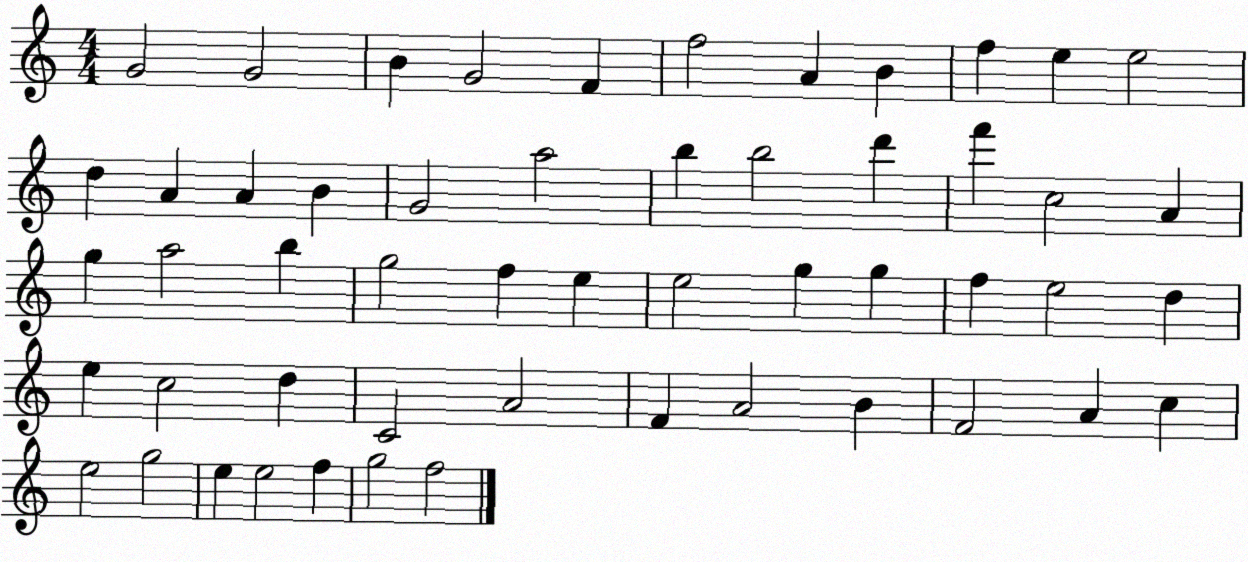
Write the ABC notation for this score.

X:1
T:
M:4/4
L:1/8
K:C
G4 G4 | B2 G4 F2 | f4 A2 B2 | f2 e2 e4 |
d2 A2 A2 B2 | G4 a4 | b2 b4 d'2 | f'2 c4 A2 |
g2 a4 b2 | g4 f2 e2 | e4 g2 g2 | f2 e4 d2 |
e2 c4 d2 | C4 A4 | F2 A4 B2 | F4 A2 c2 |
e4 g4 | e2 e4 f2 | g4 f4 |]